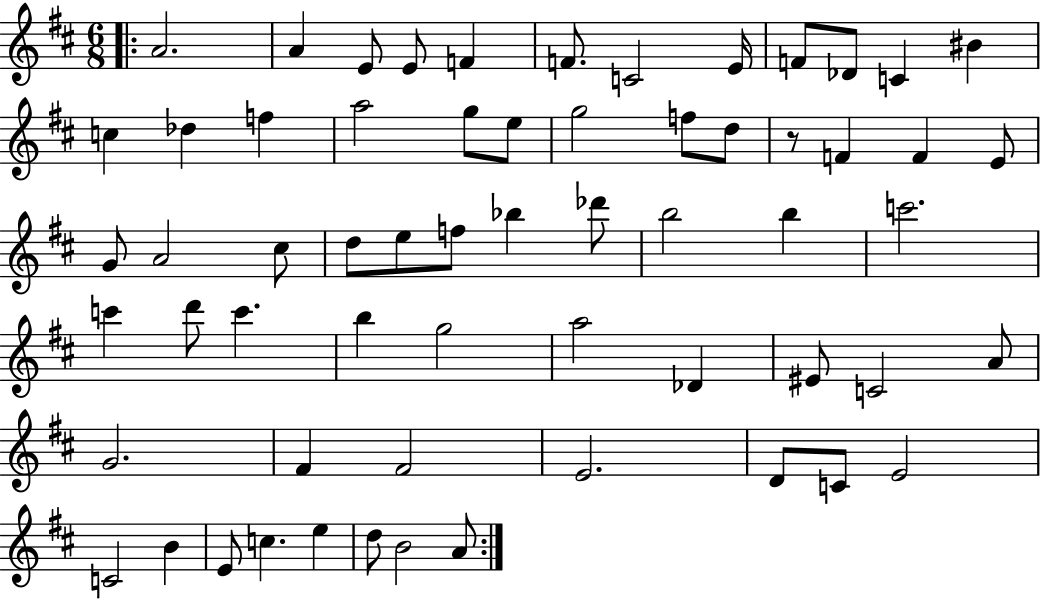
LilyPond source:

{
  \clef treble
  \numericTimeSignature
  \time 6/8
  \key d \major
  \repeat volta 2 { \bar ".|:" a'2. | a'4 e'8 e'8 f'4 | f'8. c'2 e'16 | f'8 des'8 c'4 bis'4 | \break c''4 des''4 f''4 | a''2 g''8 e''8 | g''2 f''8 d''8 | r8 f'4 f'4 e'8 | \break g'8 a'2 cis''8 | d''8 e''8 f''8 bes''4 des'''8 | b''2 b''4 | c'''2. | \break c'''4 d'''8 c'''4. | b''4 g''2 | a''2 des'4 | eis'8 c'2 a'8 | \break g'2. | fis'4 fis'2 | e'2. | d'8 c'8 e'2 | \break c'2 b'4 | e'8 c''4. e''4 | d''8 b'2 a'8 | }
}